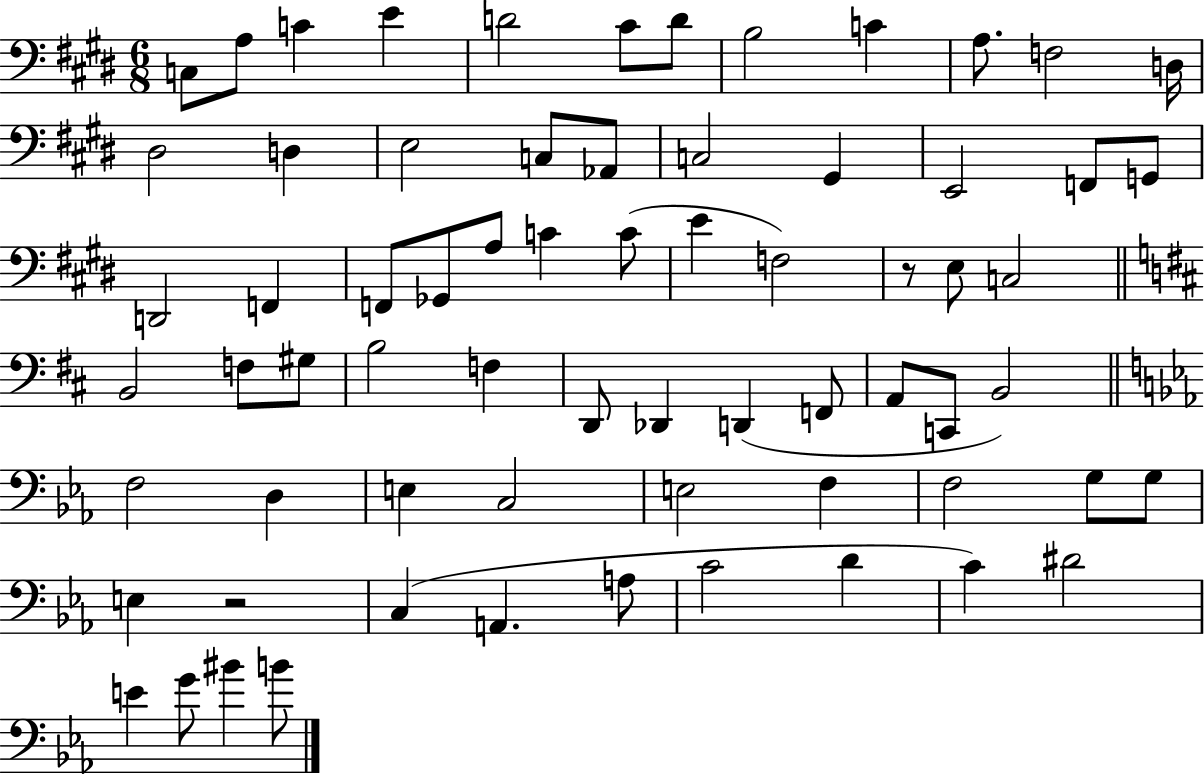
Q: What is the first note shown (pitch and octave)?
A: C3